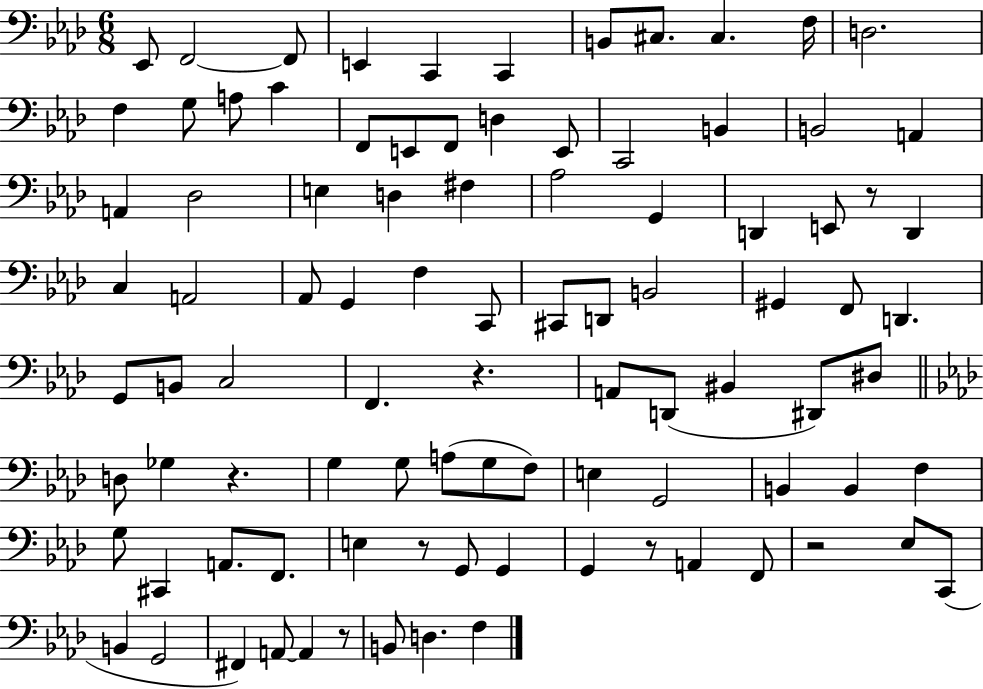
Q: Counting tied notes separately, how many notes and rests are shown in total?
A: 94